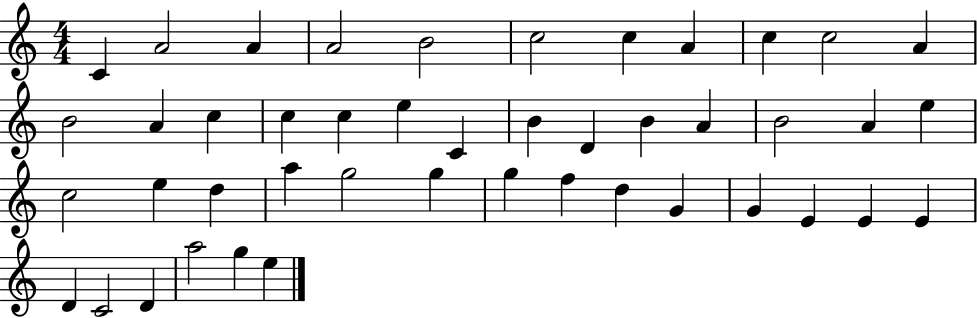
{
  \clef treble
  \numericTimeSignature
  \time 4/4
  \key c \major
  c'4 a'2 a'4 | a'2 b'2 | c''2 c''4 a'4 | c''4 c''2 a'4 | \break b'2 a'4 c''4 | c''4 c''4 e''4 c'4 | b'4 d'4 b'4 a'4 | b'2 a'4 e''4 | \break c''2 e''4 d''4 | a''4 g''2 g''4 | g''4 f''4 d''4 g'4 | g'4 e'4 e'4 e'4 | \break d'4 c'2 d'4 | a''2 g''4 e''4 | \bar "|."
}